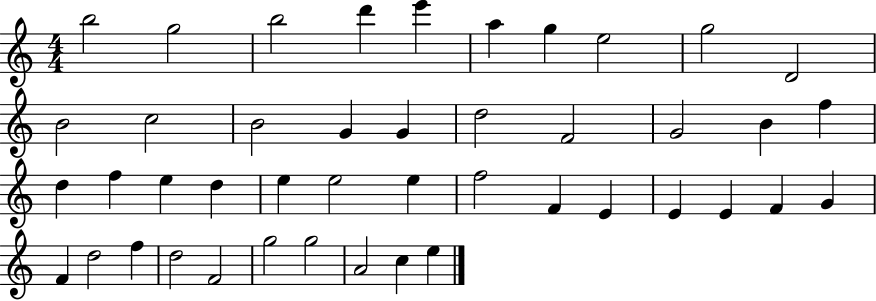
{
  \clef treble
  \numericTimeSignature
  \time 4/4
  \key c \major
  b''2 g''2 | b''2 d'''4 e'''4 | a''4 g''4 e''2 | g''2 d'2 | \break b'2 c''2 | b'2 g'4 g'4 | d''2 f'2 | g'2 b'4 f''4 | \break d''4 f''4 e''4 d''4 | e''4 e''2 e''4 | f''2 f'4 e'4 | e'4 e'4 f'4 g'4 | \break f'4 d''2 f''4 | d''2 f'2 | g''2 g''2 | a'2 c''4 e''4 | \break \bar "|."
}